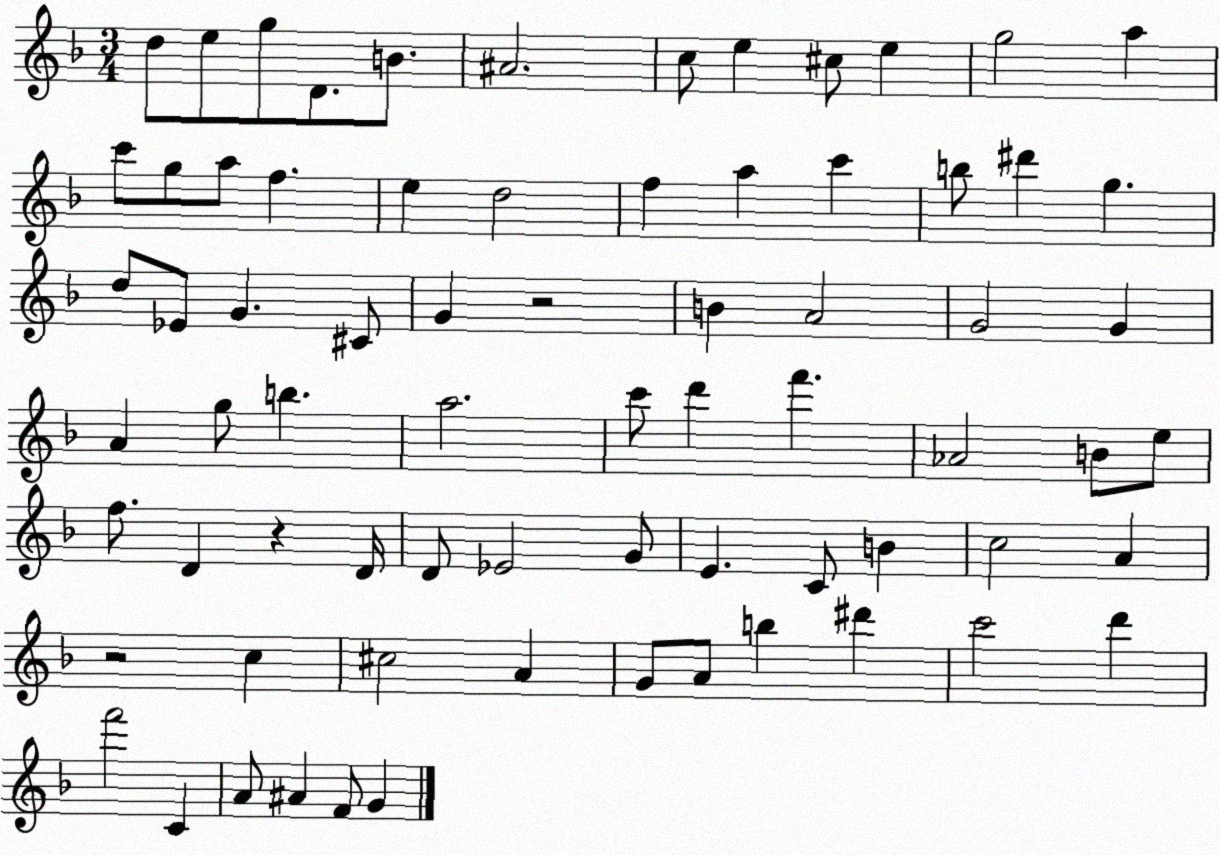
X:1
T:
M:3/4
L:1/8
K:F
d e g D3/2 =B3/2 | ^A6 | c e2 ^c e2 | g4 a2 |
c' g a f3 | e2 d4 | f2 a2 c'2 | =b ^d'2 g3 |
d _E G3 ^C | G2 z4 | =B2 A4 | G4 G2 |
A2 g =b3 | a6 | c' d'2 f'3 | _A4 =B e |
f3/2 D2 z2 D/2 | D _E4 G | E3 C =B2 | c4 A2 |
z4 c2 | ^c4 A2 | G A =b2 ^d'2 | c'4 d'2 |
f'4 C2 | A ^A2 F G2 |]